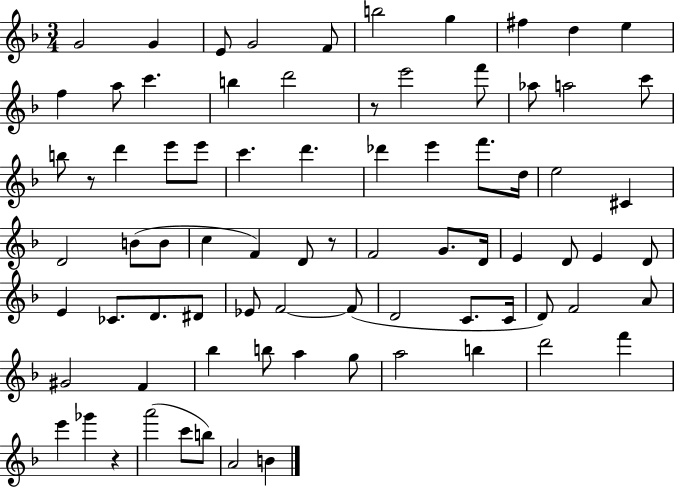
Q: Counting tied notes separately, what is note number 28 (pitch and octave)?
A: E6